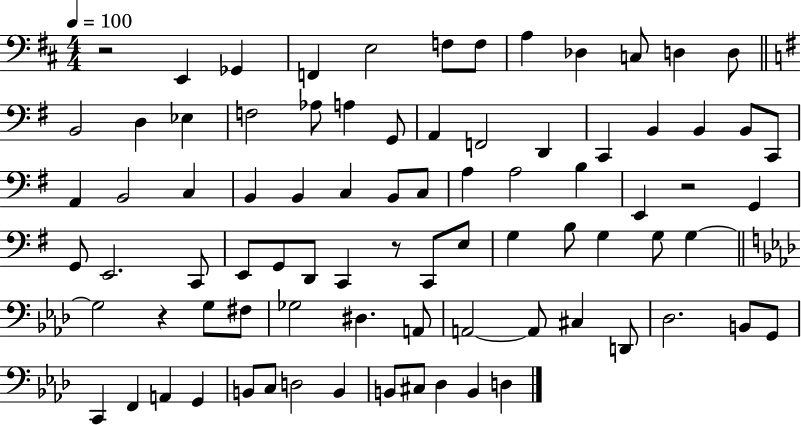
{
  \clef bass
  \numericTimeSignature
  \time 4/4
  \key d \major
  \tempo 4 = 100
  r2 e,4 ges,4 | f,4 e2 f8 f8 | a4 des4 c8 d4 d8 | \bar "||" \break \key g \major b,2 d4 ees4 | f2 aes8 a4 g,8 | a,4 f,2 d,4 | c,4 b,4 b,4 b,8 c,8 | \break a,4 b,2 c4 | b,4 b,4 c4 b,8 c8 | a4 a2 b4 | e,4 r2 g,4 | \break g,8 e,2. c,8 | e,8 g,8 d,8 c,4 r8 c,8 e8 | g4 b8 g4 g8 g4~ | \bar "||" \break \key aes \major g2 r4 g8 fis8 | ges2 dis4. a,8 | a,2~ a,8 cis4 d,8 | des2. b,8 g,8 | \break c,4 f,4 a,4 g,4 | b,8 c8 d2 b,4 | b,8 cis8 des4 b,4 d4 | \bar "|."
}